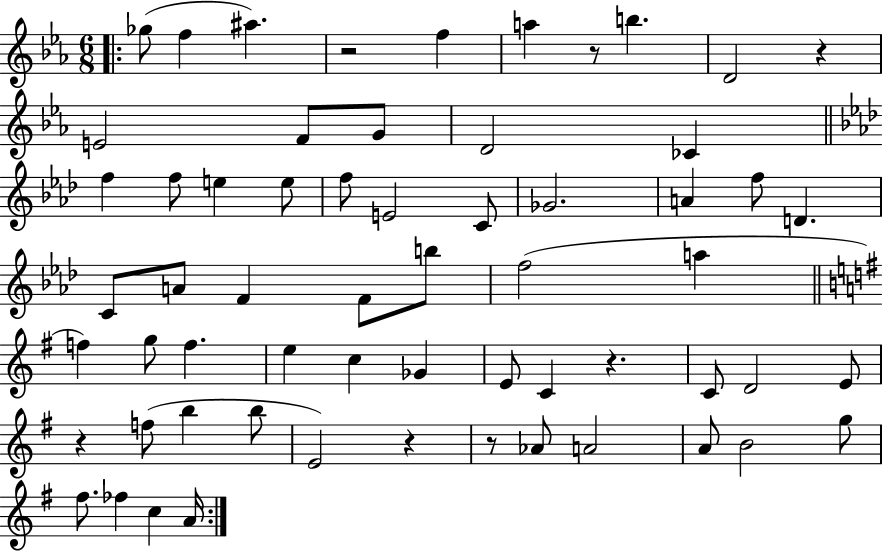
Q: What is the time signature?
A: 6/8